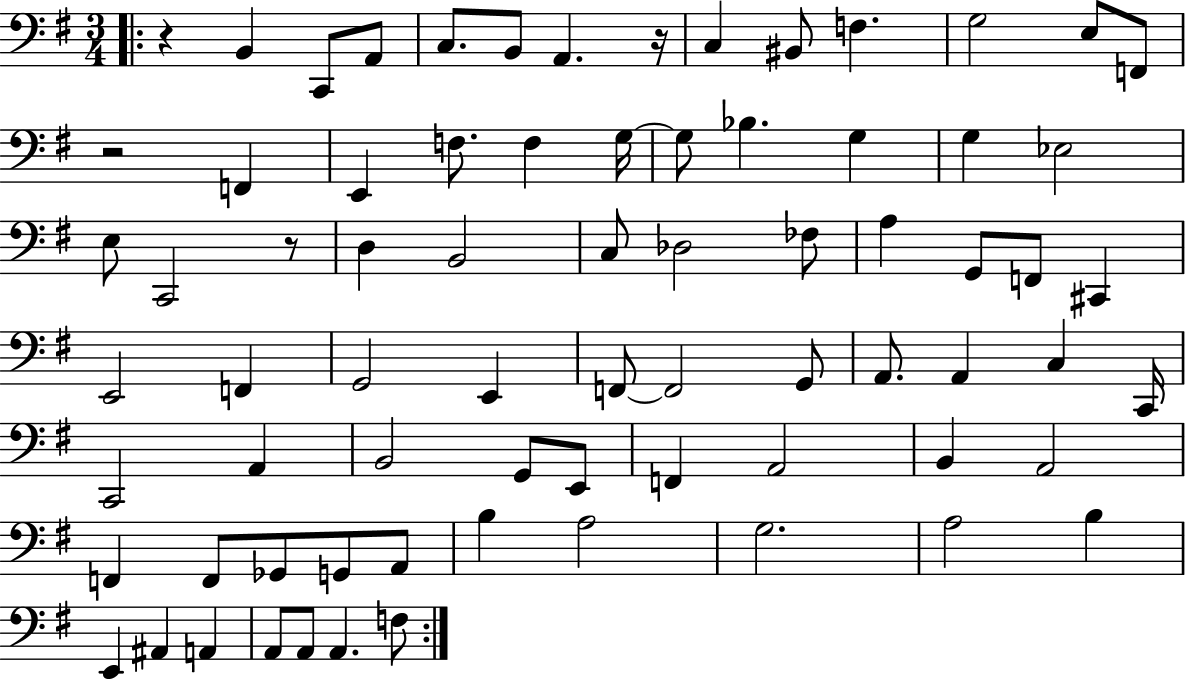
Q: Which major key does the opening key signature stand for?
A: G major